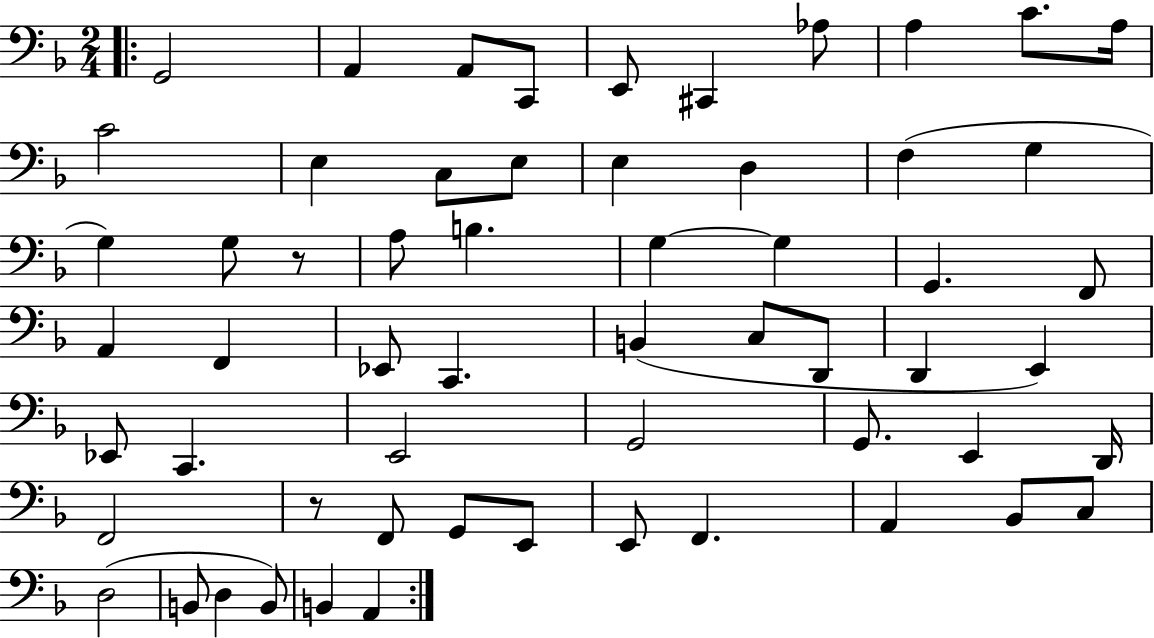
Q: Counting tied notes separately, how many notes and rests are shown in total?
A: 59